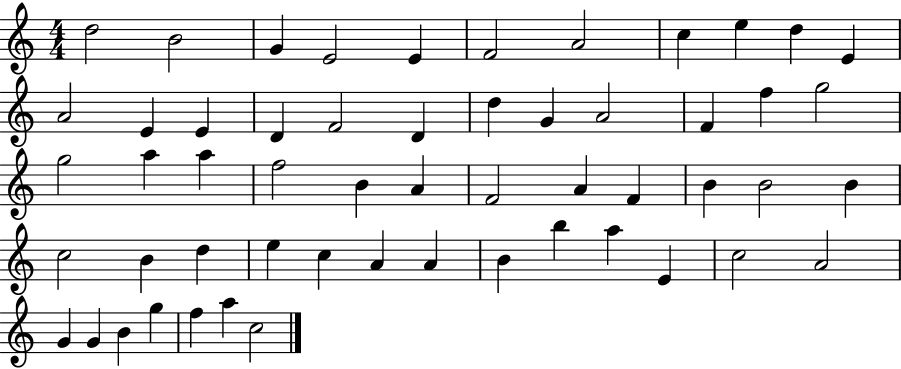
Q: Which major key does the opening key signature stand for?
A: C major